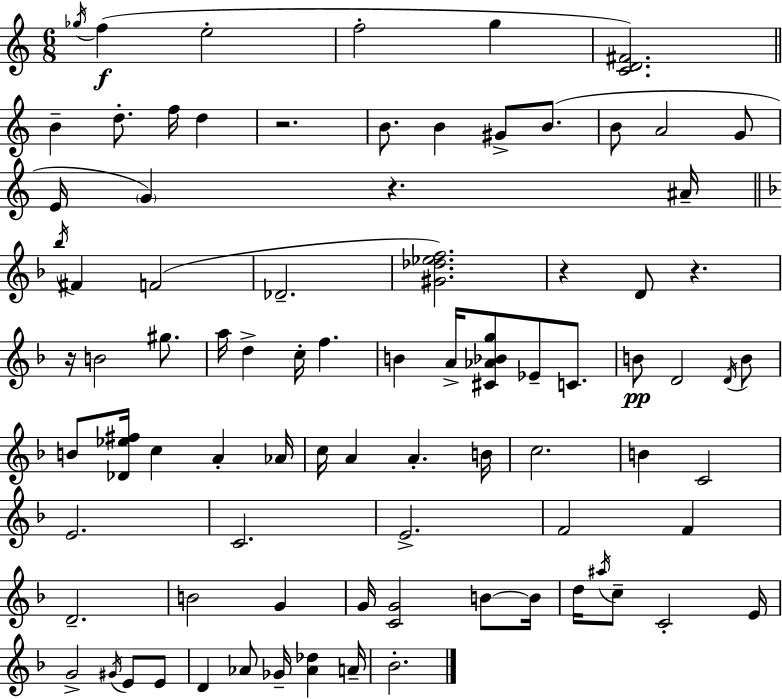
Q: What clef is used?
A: treble